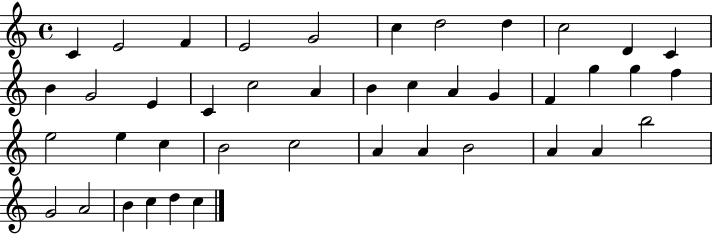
X:1
T:
M:C
L:1/8
K:C
C2 E4 F2 | E4 G4 | c2 d4 d2 | c4 D2 C2 |
B2 G4 E2 | C2 c4 A2 | B2 c2 A2 G2 | F2 g2 g2 f2 |
e4 e2 c2 | B4 c4 | A2 A2 B4 | A2 A2 b4 |
G4 A4 | B2 c2 d2 c2 |]